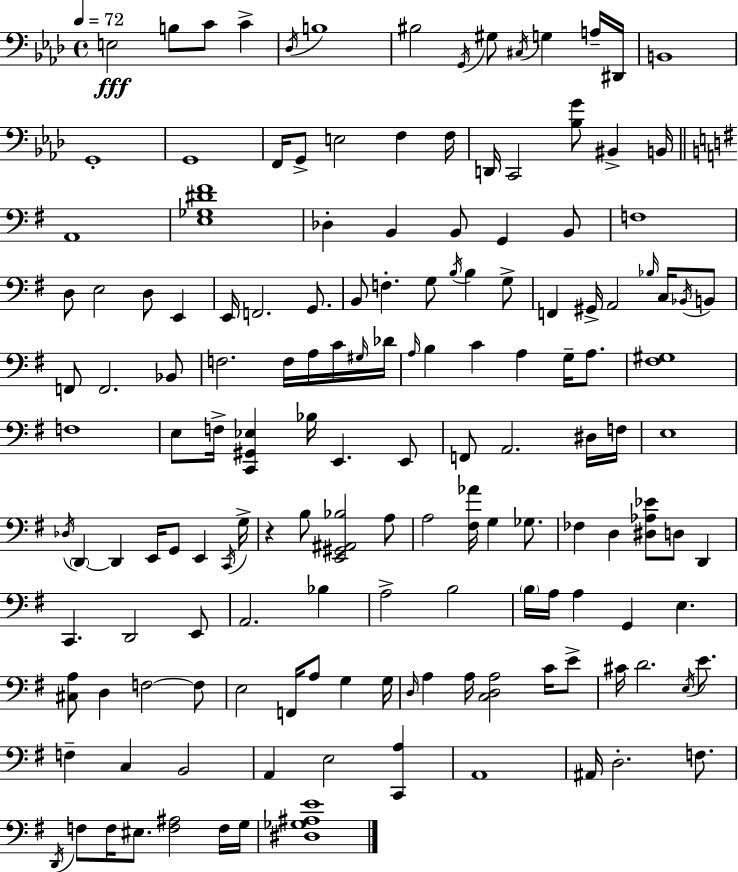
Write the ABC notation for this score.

X:1
T:
M:C
L:1/8
Q:1/4=72
K:Ab clef=bass
!fff!=E,4 =B, C !accent!C2 | {/D,/2} =B,8 | ^B,4 {/G,,/2} ^G, {/^C,/2} =G,2 !tenuto!=A,/2 ^D,,/2 | =B,,8 |
.G,,8 | G,,8 | F,,/2 !accent!G,, =E,4 F,2 F,/2 | =D,,/2 C,,4 [B,G] !accent!^B,,2 =B,,/2 ||
K:Em clef=bass
A,,8 | [E,_G,^DF]8 | ._D,2 B,,2 B,, G,,2 B,, | =F,8 |
D, E,4 D, E,,2 | E,,/2 =F,,6 G,,3/2 | B,, .=F,3 G, {/B,/2} B,2 !accent!G, | =F,,2 !accent!^G,,/2 A,,4 {_B,/2} C,/2 {/_B,,/2} =B,, |
=F,, =F,,6 _B,, | =F,6 =F,/2 A,/2 C/2 {^G,/2} _D/2 | {A,/2} B,2 C2 A,2 !tenuto!G,/2 A,3/2 | [F,^G,]8 |
=F,8 | E, !accent!=F,/2 [C,,^G,,_E,]2 _B,/2 =E,,3 =E,, | =F,, A,,6 ^D,/2 =F,/2 | E,8 |
{/_D,/2} =D,,2- =D,,2 E,,/2 G,, E,,2 {/C,,/2} !accent!G,/2 | z2 B, [E,,^G,,^A,,_B,]4 =A, | A,4 [F,_A]/2 G,2 _G,3/2 | _F,2 D,2 [^D,_A,_E] =D, =D,,2 |
C,,3 D,,4 E,, | A,,6 _B,2 | !accent!A,4 B,4 | B,/2 A,/2 A,2 G,,2 E,3 |
[^C,A,] D,2 =F,4- =F, | E,4 =F,,/2 A, G,2 G,/2 | {D,/2} A,2 A,/2 [C,D,A,]4 C/2 !accent!E | ^C/2 D6 {/E,/2} E3/2 |
!tenuto!=F,2 C,2 B,,4 | A,,2 E,4 [C,,A,]2 | A,,8 | ^A,,/2 .D,6 =F,3/2 |
{/D,,/2} =F, =F,/2 ^E,3/2 [=F,^A,]4 =F,/2 G,/2 | [^D,_G,^A,E]8 |]